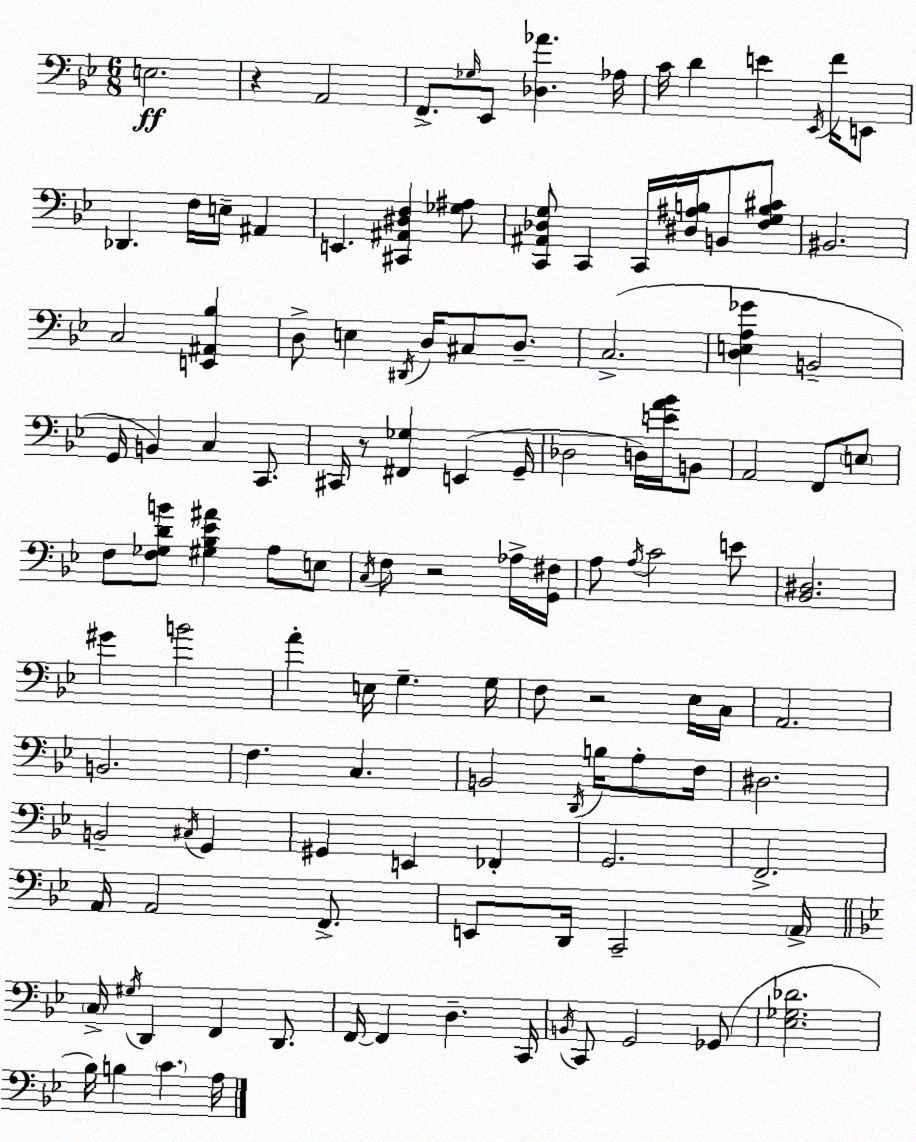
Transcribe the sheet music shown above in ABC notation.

X:1
T:
M:6/8
L:1/8
K:Bb clef=bass
!ff!=E,6 | z2 A,,4 | !accent!F,,3/2 {_G,/2} E,, [_D,_A]3 _A,/2 | C/2 D2 =E2 {/_E,,/2} F/2 =E,, |
_D,,3 F,/2 !tenuto!=E,/2 ^A,,2 | =E,,3 [^C,,^A,,^D,F,]2 [_G,^A,] | [C,,^A,,_D,G,] C,,2 C,,/2 [^D,^A,=B,]/2 =B,, [F,G,=B,^C] | ^B,,6 |
C,4 [=E,,^A,,B,]2 | !accent!D, =E,2 {/^D,,/2} =D,/2 ^C, !tenuto!=D,3/2 | (!accent!C,6 | [D,=E,A,_G]2 !tenuto!=B,,4 |
G,,/2 =B,,2) C,2 C,,3/2 | ^C,,/2 z [^F,,_G,]2 (=E,,2 !tenuto!=G,,/2 | _D,4 =D,/2) [=EAB]/2 =B,, | A,,4 F,, =E, |
F, [F,_G,D=B] [^G,_B,E^A]2 =A, =E, | {/C,/2} F, z4 !accent!_A,/2 [G,,^F,]/2 | A, {/A,/2} C4 =E | [B,,^D,]6 |
^G2 =B4 | .A2 =E,/2 !tenuto!G,3 G,/2 | F, z4 E,/2 C,/2 | A,,6 |
=B,,6 | F,3 C,3 | =B,,4 {/D,,/2} =B,/2 .A, F,/2 | ^D,6 |
!tenuto!=B,,4 {/^C,/2} G,,2 | ^G,,2 =E,,2 ._F,,2 | G,,6 | !accent!F,,6 |
A,,/2 A,,4 !accent!F,,3/2 | =E,, D,,/2 !tenuto!C,,4 !accent!A,,/2 ||
K:Gm clef=bass
!accent!C,/2 {/^G,/2} D,,2 F,,2 D,,3/2 | F,,/2- F,,2 !tenuto!D,3 C,,/2 | {/=B,,/2} C,, G,,4 (_G,, | [E,_G,_D]6 |
B,/2) =B,2 C3 A,/2 |]